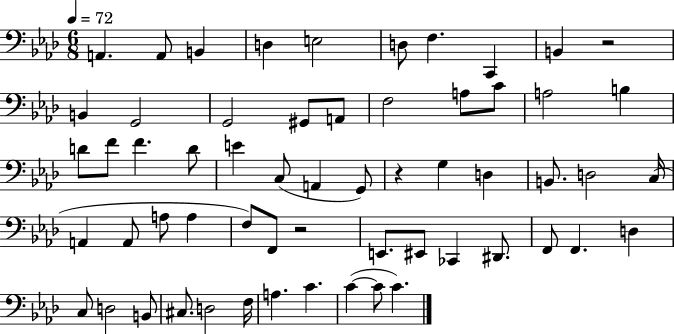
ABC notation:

X:1
T:
M:6/8
L:1/8
Q:1/4=72
K:Ab clef=bass
=A,,3 =A,, =B,,2 | =D,2 =E,4 | =D, F,3 C,,2 | =B,,2 z4 |
=B,,2 G,,4 | G,,4 ^G,, =A,, | F,4 =A, C | =A,4 =B,2 |
=D F F3 =D | =E2 (C, =A,,2 G,,) | z2 G,2 =D,2 | =B,,3/2 =D,4 (C,/2 |
=A,,2 =A,, =A, =A,2 | F,) F,, z4 | =E,,3/2 ^E,, _C,,2 ^D,,3/2 | F,, F,,3 =D,2 |
C, =D,4 =B,, | ^C,3/2 =D,4 F,/2 | =A,3 C3 | (C2- C C3) |]